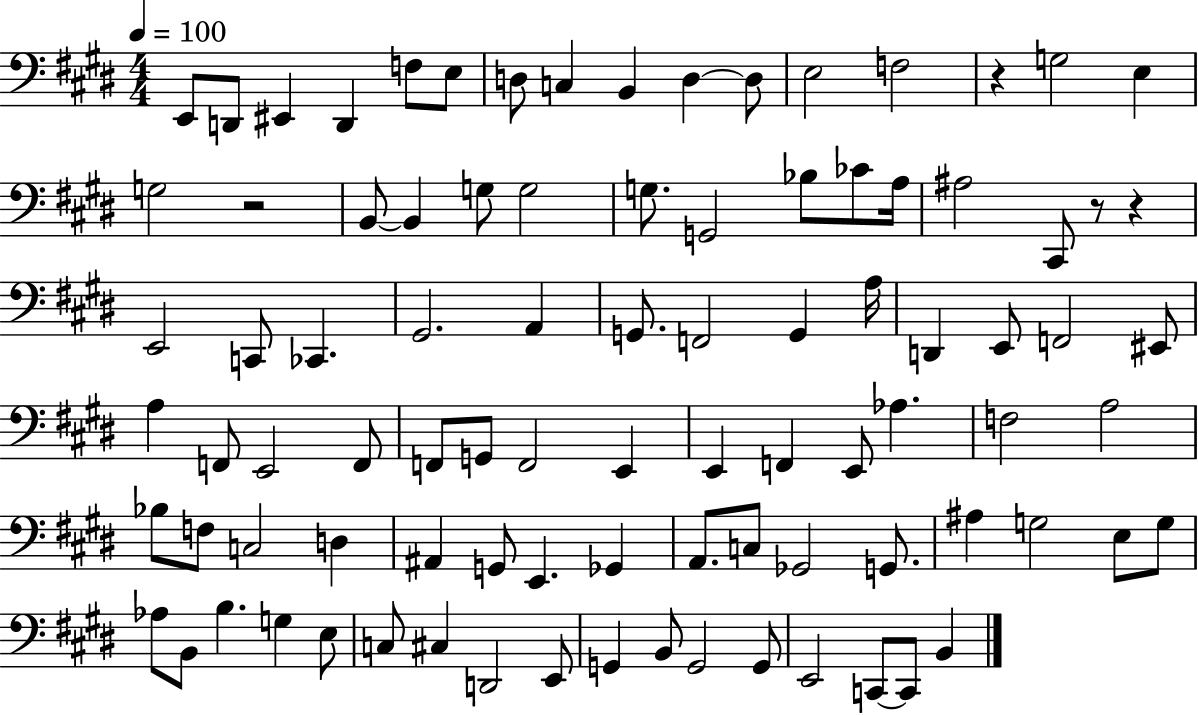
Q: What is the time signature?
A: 4/4